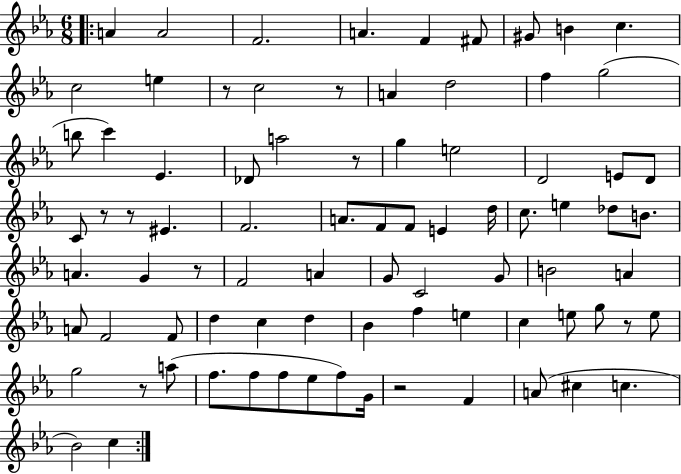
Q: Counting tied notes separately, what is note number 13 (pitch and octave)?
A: A4